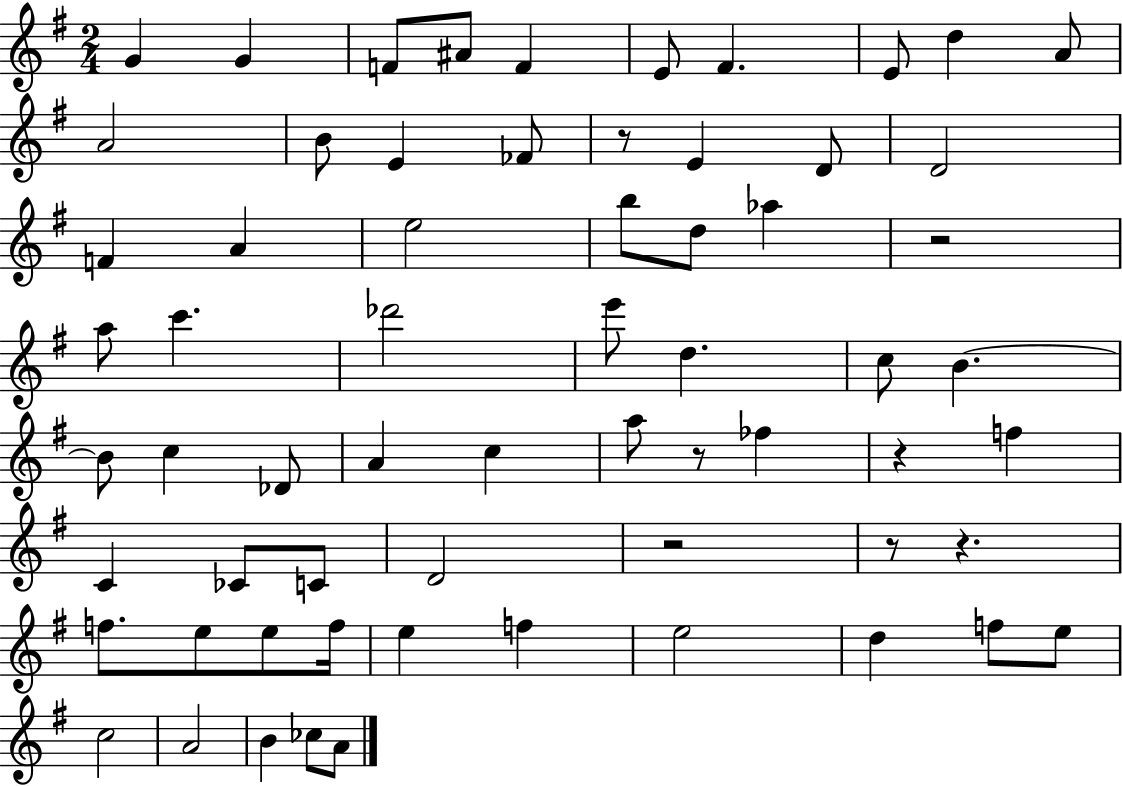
G4/q G4/q F4/e A#4/e F4/q E4/e F#4/q. E4/e D5/q A4/e A4/h B4/e E4/q Fb4/e R/e E4/q D4/e D4/h F4/q A4/q E5/h B5/e D5/e Ab5/q R/h A5/e C6/q. Db6/h E6/e D5/q. C5/e B4/q. B4/e C5/q Db4/e A4/q C5/q A5/e R/e Fb5/q R/q F5/q C4/q Cb4/e C4/e D4/h R/h R/e R/q. F5/e. E5/e E5/e F5/s E5/q F5/q E5/h D5/q F5/e E5/e C5/h A4/h B4/q Cb5/e A4/e